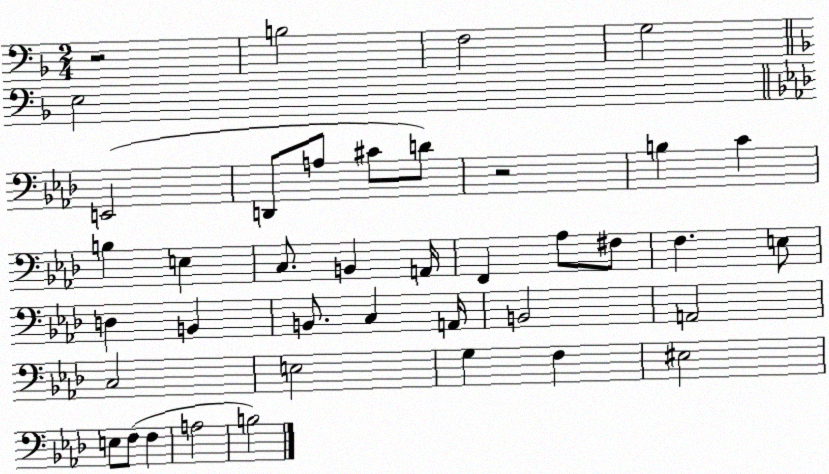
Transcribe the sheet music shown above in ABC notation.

X:1
T:
M:2/4
L:1/8
K:F clef=bass
z4 | =B,4 | F,4 | G,4 ||
K:F clef=bass
E,4 ||
K:Ab clef=bass
(=E,,4 | =D,, =A, ^C =D) | z4 | =B,2 C2 |
=B,2 =E,2 | C,3/2 =B,,2 =A,,/2 | F,,2 A, ^F, | F,3 =E, |
=D,2 =B,,2 | =B,,3/2 C,2 =A,,/2 | =B,,4 | =A,,4 |
C,4 | =E,4 | G,2 F,2 | ^E,4 |
=E, (F, F,2 | =A,4 | =B,4) |]